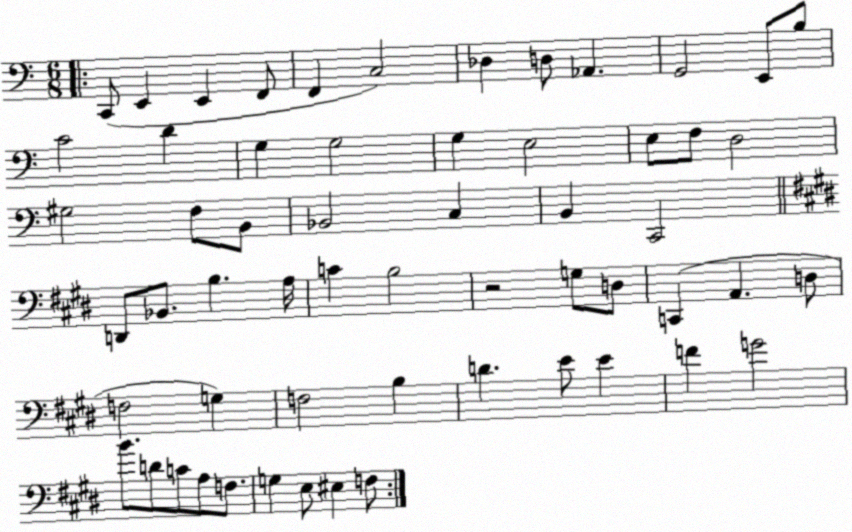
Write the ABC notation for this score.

X:1
T:
M:6/8
L:1/8
K:C clef=bass
|: (C,, E,,2 E,,2 F,, | F,,2 C,4) | _D,2 =D, _A,,3 | G,,4 E,, B, |
C4 D2 | G,2 G,4 | G,2 E,4 | E, F, D,4 |
^G,4 F, B,, | _B,,4 C,2 | B,,2 C,,4 ||
K:E clef=bass
=D,, _B,,3/2 =B,3 A,/2 | =C2 B,4 | z4 =G, =D, | (=C,,2 A,,3 =D, |
=F,4 =G,2) | =F,4 B,2 | =D3 E E2 | =F2 =G4 |
B3/2 =D =C A, =F,3/2 | =G,2 E, ^E,2 =F, :|